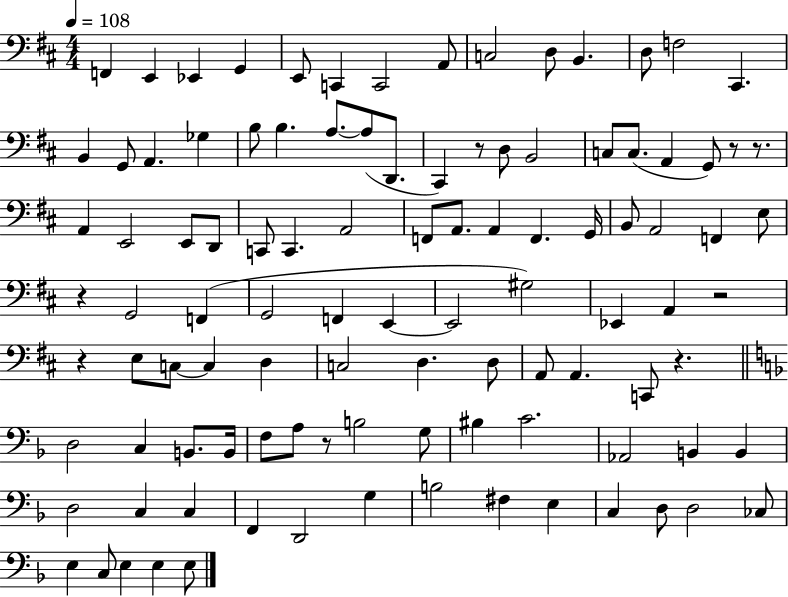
F2/q E2/q Eb2/q G2/q E2/e C2/q C2/h A2/e C3/h D3/e B2/q. D3/e F3/h C#2/q. B2/q G2/e A2/q. Gb3/q B3/e B3/q. A3/e. A3/e D2/e. C#2/q R/e D3/e B2/h C3/e C3/e. A2/q G2/e R/e R/e. A2/q E2/h E2/e D2/e C2/e C2/q. A2/h F2/e A2/e. A2/q F2/q. G2/s B2/e A2/h F2/q E3/e R/q G2/h F2/q G2/h F2/q E2/q E2/h G#3/h Eb2/q A2/q R/h R/q E3/e C3/e C3/q D3/q C3/h D3/q. D3/e A2/e A2/q. C2/e R/q. D3/h C3/q B2/e. B2/s F3/e A3/e R/e B3/h G3/e B#3/q C4/h. Ab2/h B2/q B2/q D3/h C3/q C3/q F2/q D2/h G3/q B3/h F#3/q E3/q C3/q D3/e D3/h Cb3/e E3/q C3/e E3/q E3/q E3/e